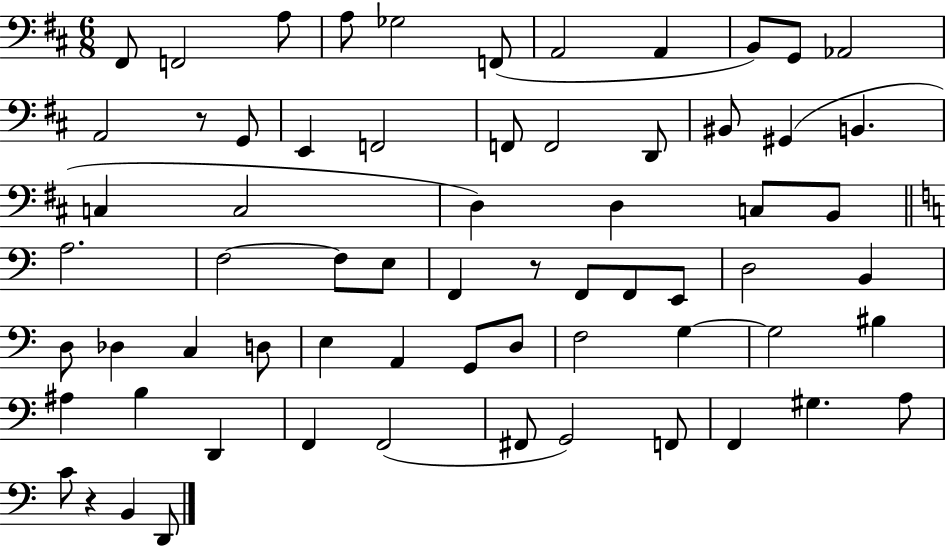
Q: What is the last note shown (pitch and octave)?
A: D2